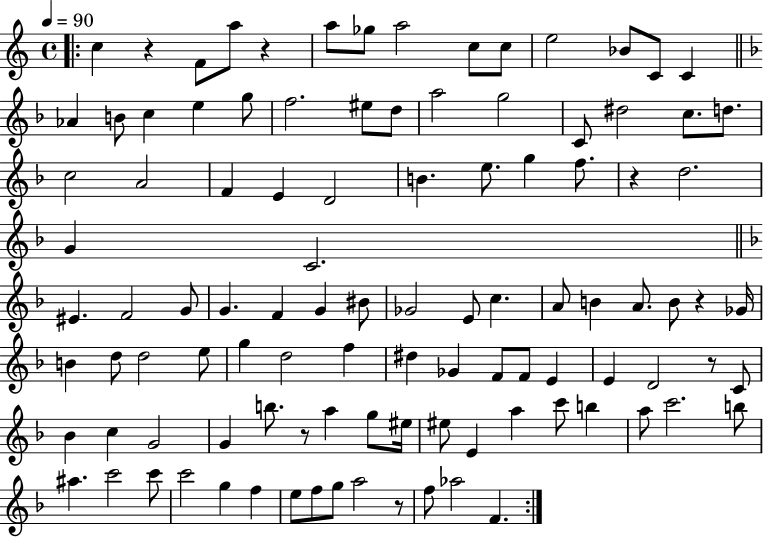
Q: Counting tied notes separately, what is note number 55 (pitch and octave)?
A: D5